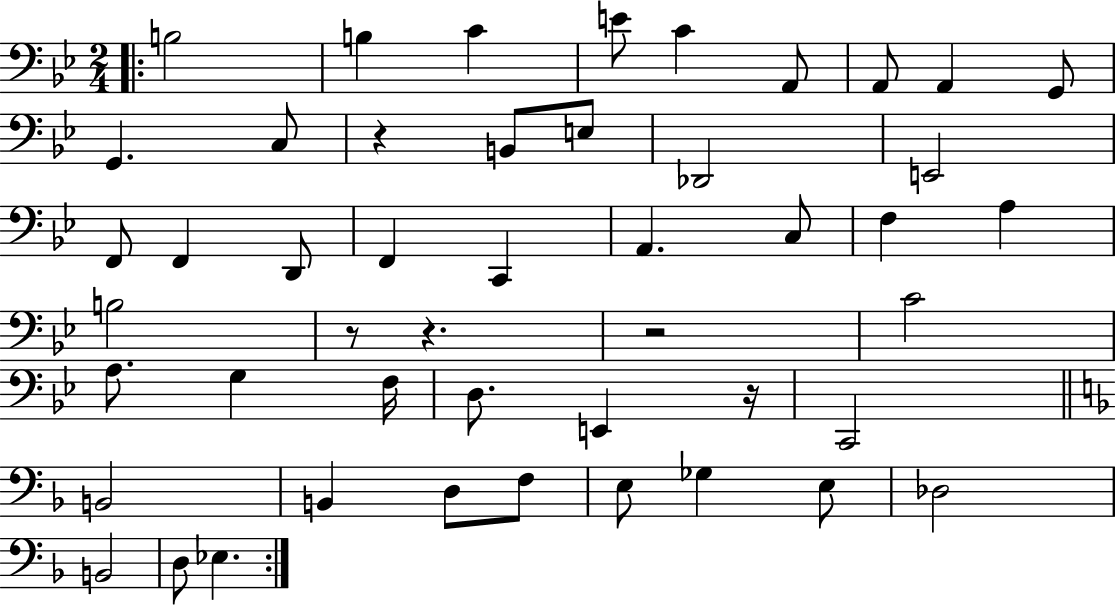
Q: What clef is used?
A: bass